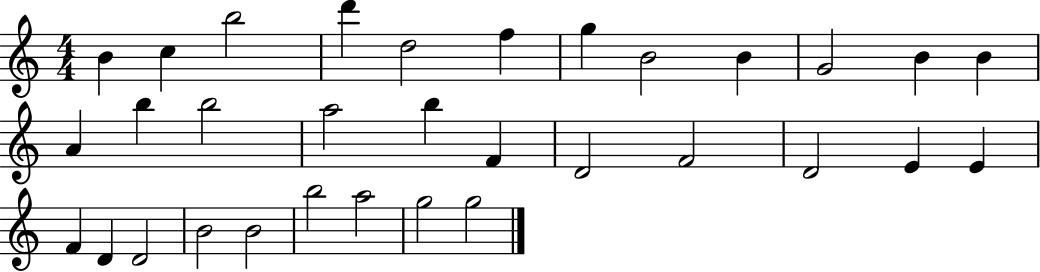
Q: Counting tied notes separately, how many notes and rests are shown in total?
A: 32